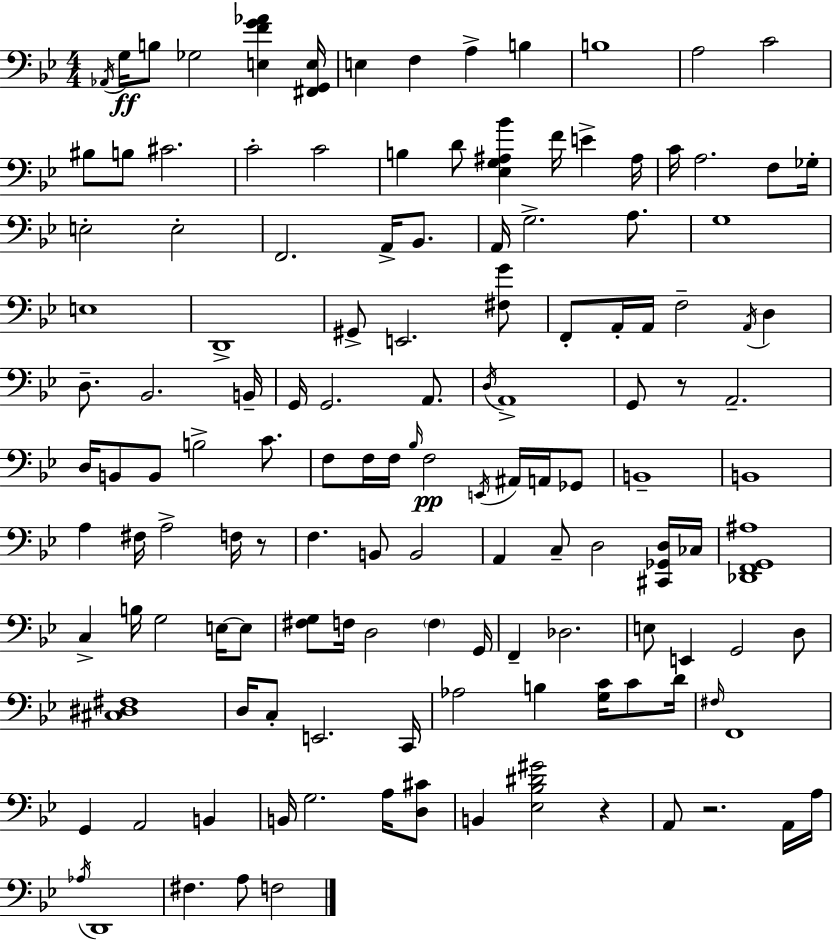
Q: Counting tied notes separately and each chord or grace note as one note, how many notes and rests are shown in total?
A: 136